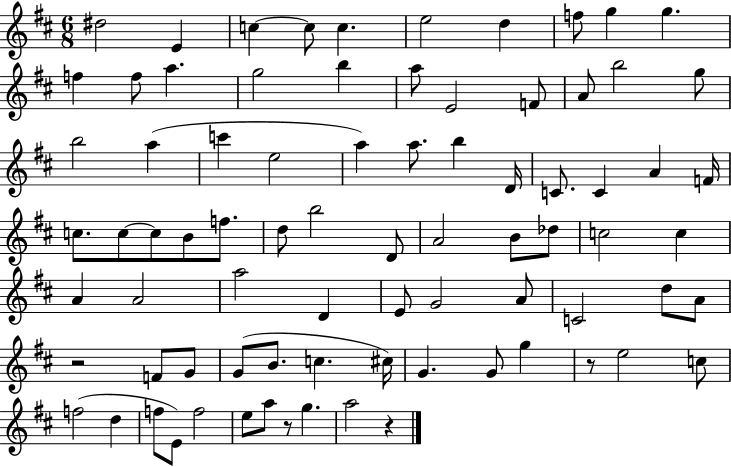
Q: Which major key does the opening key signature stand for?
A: D major